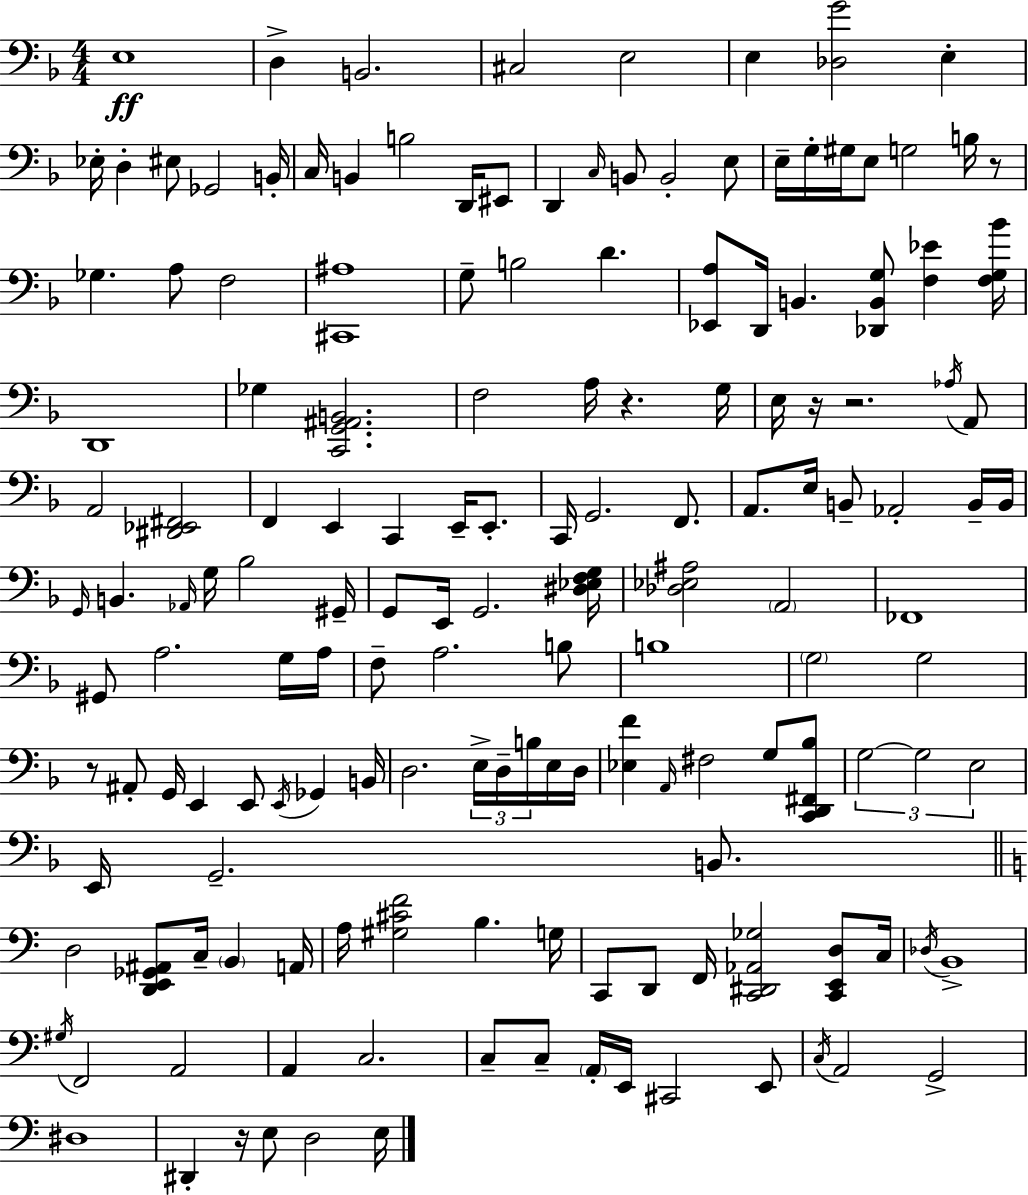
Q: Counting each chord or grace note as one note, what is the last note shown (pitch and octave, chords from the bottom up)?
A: E3